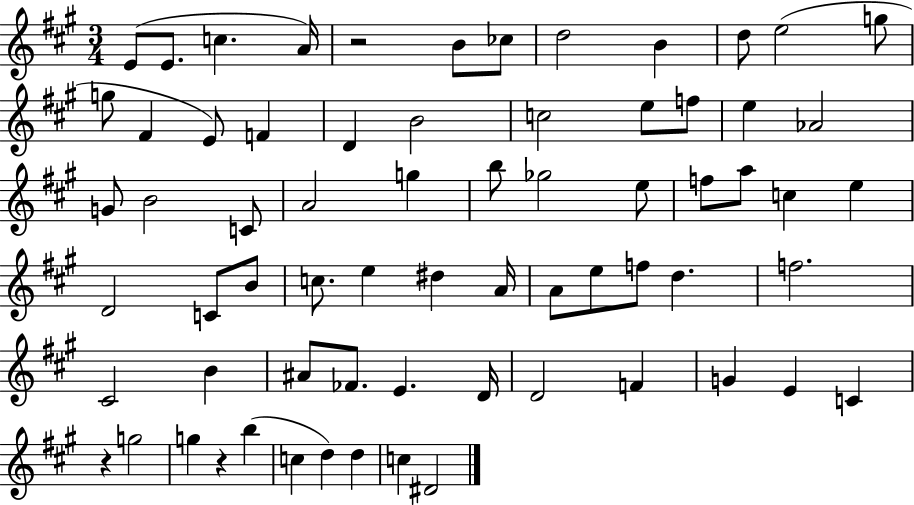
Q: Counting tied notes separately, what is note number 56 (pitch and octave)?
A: E4